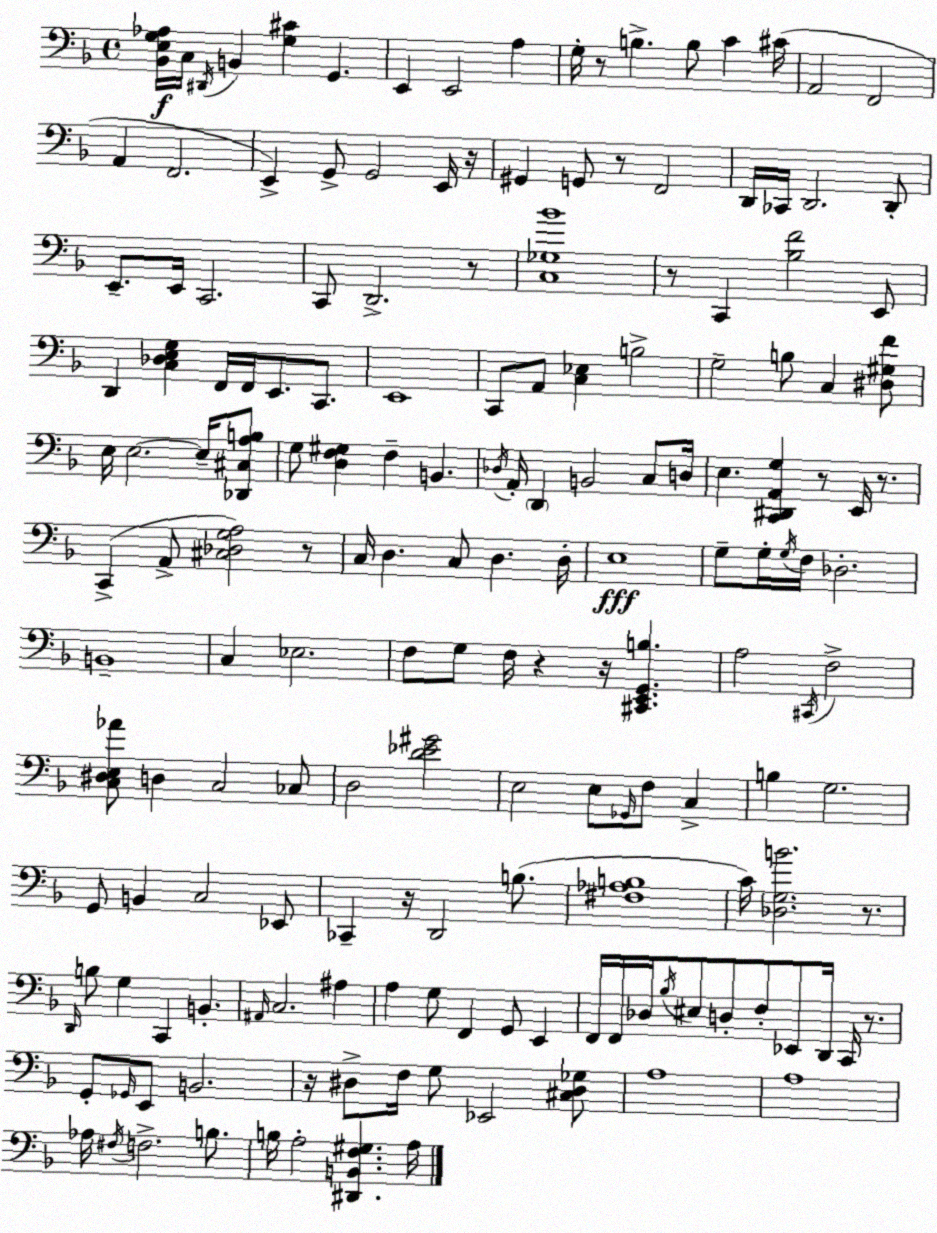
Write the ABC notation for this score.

X:1
T:
M:C
L:1/8
K:F clef=bass
!f![B,,E,G,_A,]/2 C,/2 {/^D,,/2} =B,,2 [G,^C]2 G,,3 | E,,2 E,,4 A,2 | .G,/2 z !accent!=B,3 =B, C2 (^C/2 | A,,4 F,,4 |
A,,2 F,,6 | !accent!E,,2) !accent!G,, G,,4 E,,/2 z/2 | ^G,,2 =G,, z F,,4 | D,,/2 _C,,/2 D,,6 .D,, |
!tenuto!E,,3/2 E,,/2 C,,6 | C,, !accent!D,,6 z | [C,_G,B]8 | z C,,2 [B,F]4 E,, |
D,,2 [C,_D,E,G,]2 F,,/2 F,,/2 E,,3/2 C,,3/2 | E,,8 | C,, A,, [C,_E,]2 !accent!=B,4 | !tenuto!G,4 =B, C,2 [^D,^G,F] |
E,/2 E,6- !tenuto!E,/2 [_D,,^C,A,=B,] | G, [D,F,^G,]2 !tenuto!F,2 =B,,3 | {/_D,/2} .A,,/2 =D,,2 =B,,4 C, =D,/2 | E,3 [C,,^D,,A,,G,]2 z E,,/2 z3/2 |
(!accent!C,,2 !accent!A,, [^C,_D,G,A,]4) z | C,/2 D,3 C, D,3 .D,/2 | !fff!E,8 | !tenuto!G, .G,/2 {/G,/2} F,/2 ._D,6 |
!tenuto!=B,,8 | C,2 _E,6 | F, G, F,/2 z2 z/2 [^C,,E,,G,,=B,]3 | A,4 {/^C,,/2} !accent!F,4 |
[C,^D,E,_A] =D,2 C,4 _C, | D,4 [D_E^G]4 | E,4 E, {_G,,/2} F, !accent!C,2 | =B,2 G,6 |
G,, =B,,2 C,4 _E,, | !tenuto!_C,,2 z/2 D,,4 (=B,3/2 | [^F,_A,=B,]8 | C/2) [_D,G,=B]6 z3/2 |
{D,,/2} =B, G,2 C,,2 .=B,,3 | {^A,,/2} C,6 ^A,2 | A,2 G, F,,2 G,, E,,2 | F,,/2 F,,/2 _D,/2 {/B,/2} ^E, .=D, .F, _E,, =D,,/2 C,,/2 z3/2 |
.G,, {_G,,/2} E,, =B,,6 | z/2 !accent!^D, F,/2 G, _E,,4 [^C,^D,_G,] | A,8 | A,8 |
_A,/2 {/^F,/2} !accent!=F,6 =B,3/2 | =B,/2 .A,4 [^D,,=B,,F,^G,]3 A,/2 |]